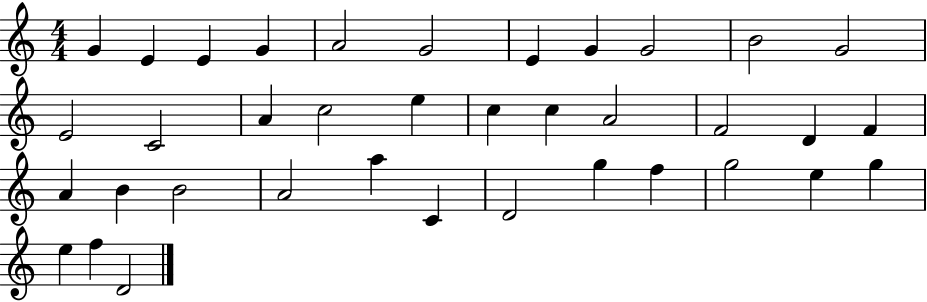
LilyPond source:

{
  \clef treble
  \numericTimeSignature
  \time 4/4
  \key c \major
  g'4 e'4 e'4 g'4 | a'2 g'2 | e'4 g'4 g'2 | b'2 g'2 | \break e'2 c'2 | a'4 c''2 e''4 | c''4 c''4 a'2 | f'2 d'4 f'4 | \break a'4 b'4 b'2 | a'2 a''4 c'4 | d'2 g''4 f''4 | g''2 e''4 g''4 | \break e''4 f''4 d'2 | \bar "|."
}